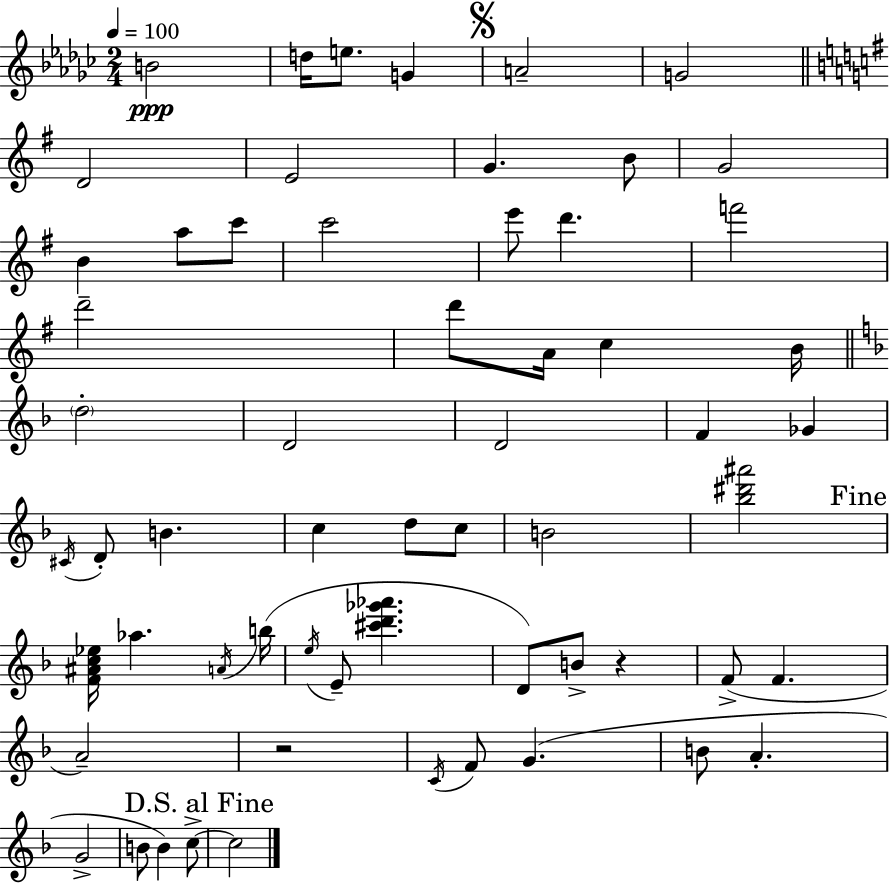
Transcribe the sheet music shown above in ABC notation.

X:1
T:
M:2/4
L:1/8
Q:1/4=100
K:Ebm
!ppp!=B4 | =d/2 =e3/2 =G2 !segno!| !tenuto!=A4 | =G4 ||
K:Em
D4 | E4 | G3 B | G4 |
B2 a c' | c'4 | e' d'3 | =f'4 |
!tenuto!d'4 | d' A/2 c2 B/2 ||
K:F
.d4 | D4 | D4 | F2 _G2 |
{/^C/2} .D =B3 | c2 d c | =B4 | [b^d'^a']4 "^Fine"|
[F^Ac_e]/2 _a3 {/=A/2} (=b/2 | {/e/2} !tenuto!E [^c'd'_g'_a']3 | D) !accent!=B z2 | (!accent!F F3 |
!tenuto!A4) | z4 | {/C/2} F (G3 | =B .A3 |
!accent!G4 | =B =B2) !accent!c- | c4 "^D.S. al Fine"|]